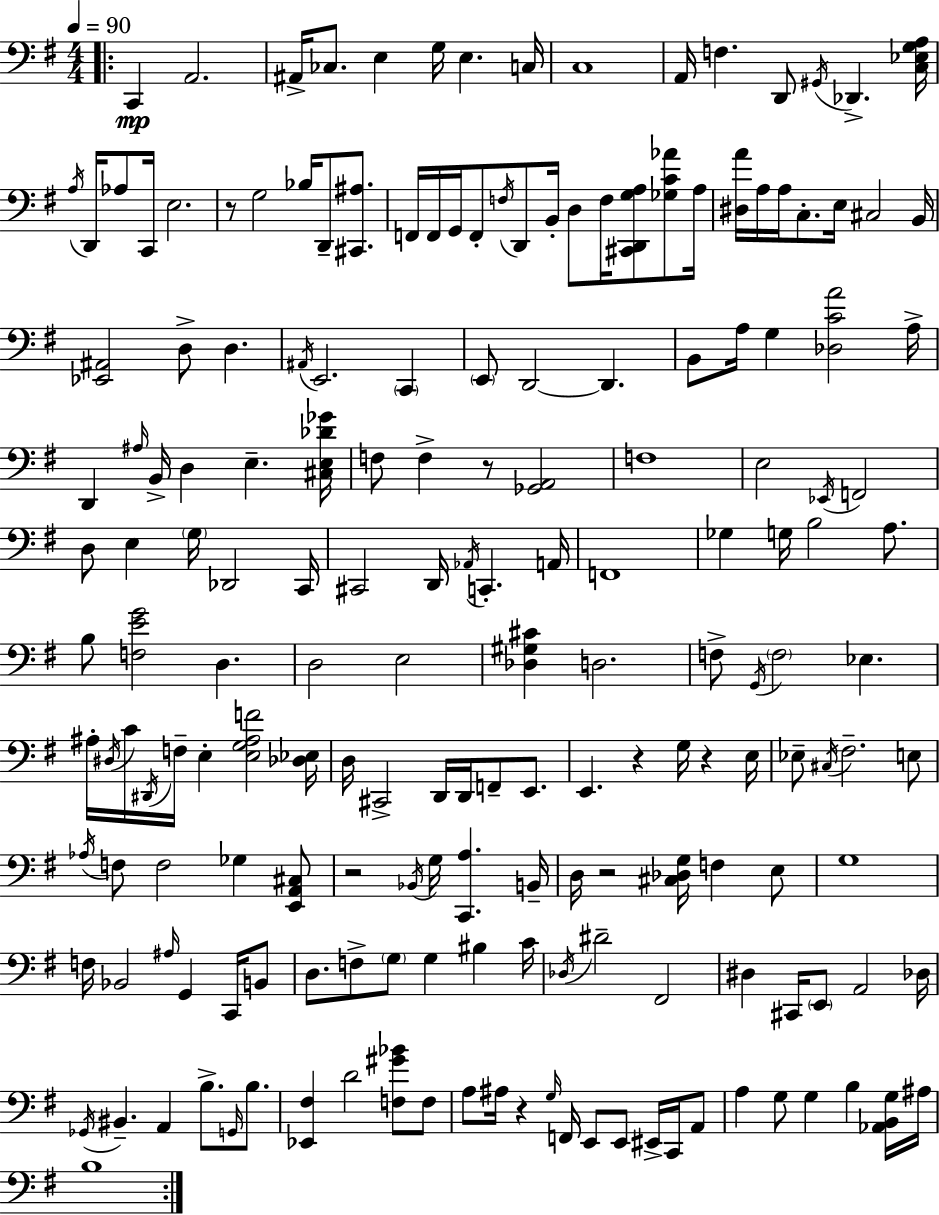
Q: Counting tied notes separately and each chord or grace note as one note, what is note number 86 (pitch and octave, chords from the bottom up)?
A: B3